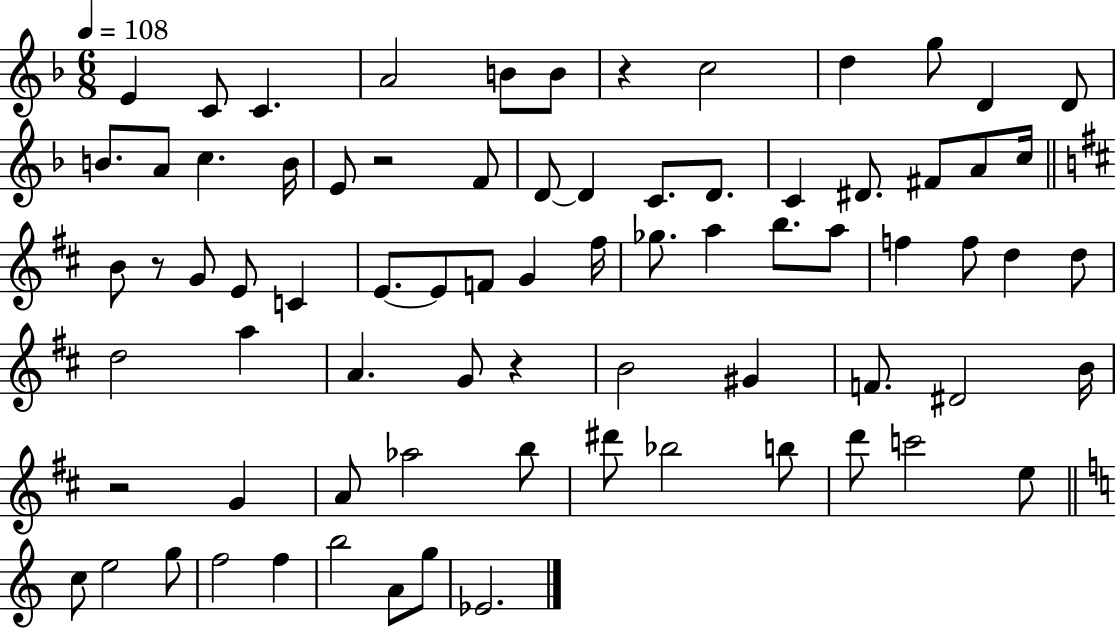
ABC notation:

X:1
T:
M:6/8
L:1/8
Q:1/4=108
K:F
E2 C C3 | A4 =B =B | z2 c4 | d2 g D2 D |
=B3/2 A c3 =B/2 | E z4 F | D- D2 C3/2 D3/2 | C2 ^D3/2 ^F A c/2 ||
K:D
B z G E =C2 | E3/2- E =F G2 ^f/2 | _g3/2 a2 b3/2 a | =f2 =f d2 d |
d4 a2 | A3 G z2 | B4 ^G2 | =F3/2 ^D4 B/2 |
z4 G2 | A _a4 b | ^d' _b4 =b | d' =c'4 e ||
K:C
c e4 g | f4 f2 | b4 A g | _E6 |]